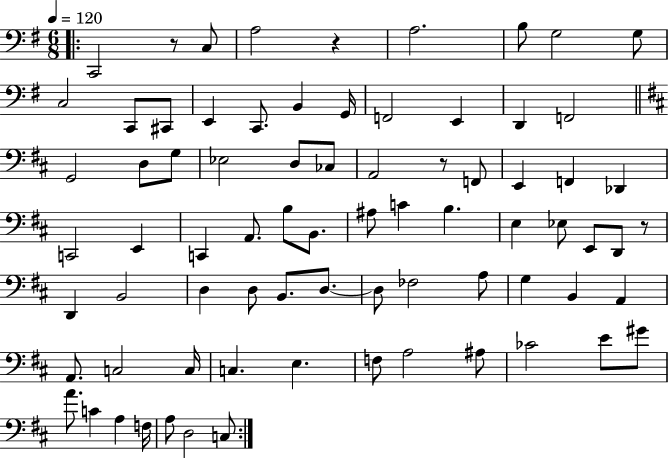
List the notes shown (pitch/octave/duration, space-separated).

C2/h R/e C3/e A3/h R/q A3/h. B3/e G3/h G3/e C3/h C2/e C#2/e E2/q C2/e. B2/q G2/s F2/h E2/q D2/q F2/h G2/h D3/e G3/e Eb3/h D3/e Cb3/e A2/h R/e F2/e E2/q F2/q Db2/q C2/h E2/q C2/q A2/e. B3/e B2/e. A#3/e C4/q B3/q. E3/q Eb3/e E2/e D2/e R/e D2/q B2/h D3/q D3/e B2/e. D3/e. D3/e Fb3/h A3/e G3/q B2/q A2/q A2/e. C3/h C3/s C3/q. E3/q. F3/e A3/h A#3/e Cb4/h E4/e G#4/e A4/e. C4/q A3/q F3/s A3/e D3/h C3/e